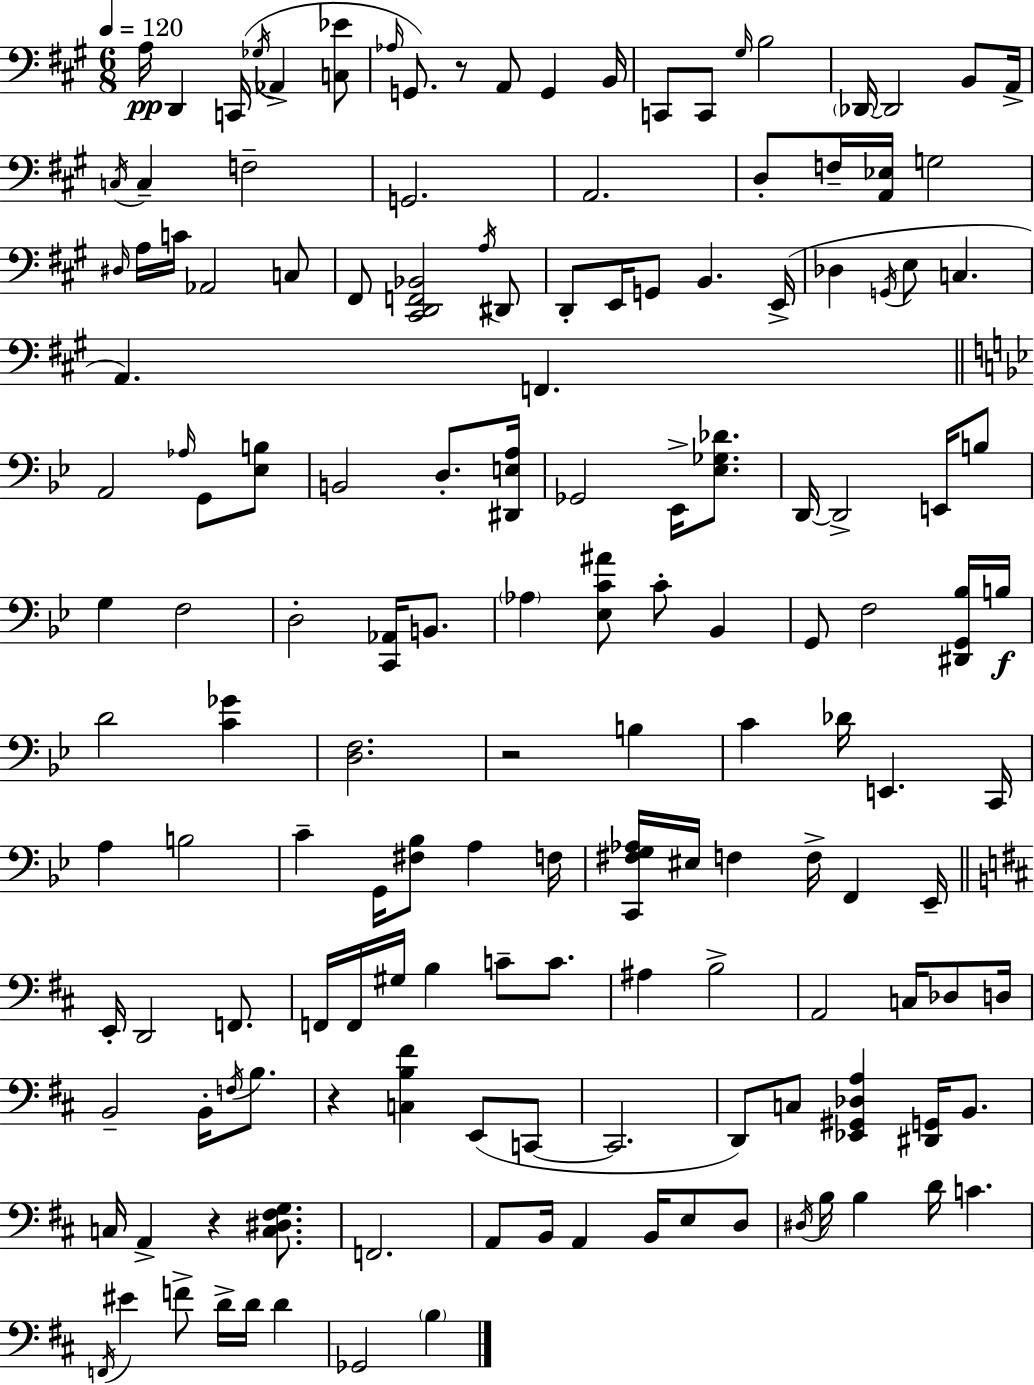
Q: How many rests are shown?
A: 4